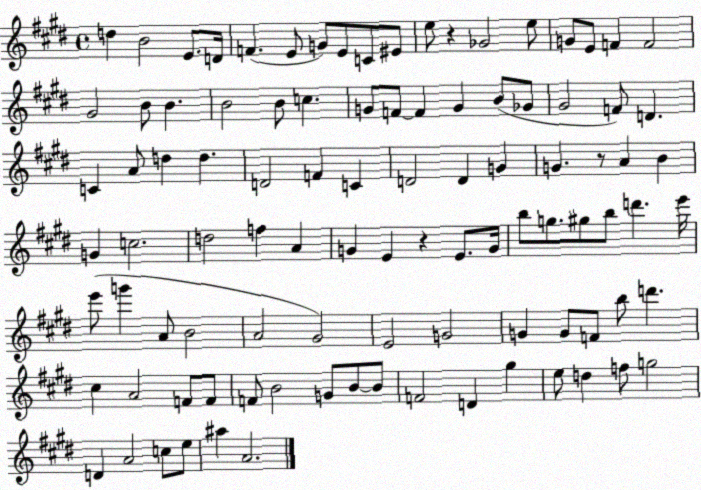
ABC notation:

X:1
T:
M:C
L:1/8
K:E
=d2 B4 E3/2 =D/2 | (=F3 E =G) E =C ^E | e z2 _G4 e | =G E =F2 =F4 |
G4 B B3 | B4 B =c3 | =G =F- =F2 =G2 (B _G | G4 =F) =D3 |
=C2 A =d2 =d3 | =D4 =F2 =C2 | =D4 =D2 =G2 | =G3 z A2 B2 |
=G2 =c6 | =d4 =f2 A2 | =G2 E2 z2 E3/2 =G/2 | b =g3/2 ^g b =d'3 e'/2 |
(e' =g'2 A B4 | A4 G4) | E4 =G4 | =G2 =G =F b =d'3 |
c2 A4 =F =F | =F B4 =G B- B | =F4 =D2 g2 | e =d2 =f =g4 |
=D2 A4 =c e | ^a2 =A6 |]